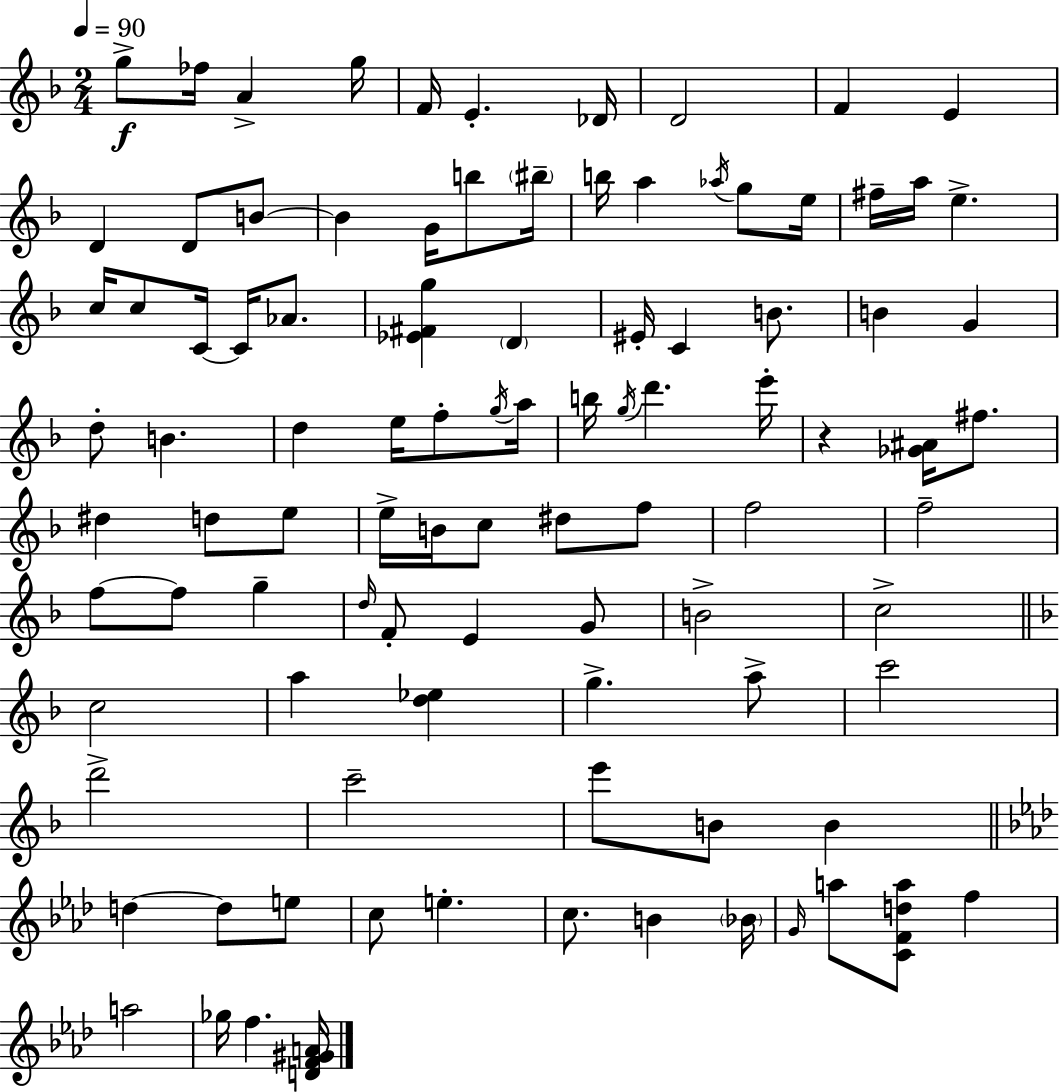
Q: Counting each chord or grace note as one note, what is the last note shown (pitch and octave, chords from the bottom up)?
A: [D4,F4,G#4,A4]